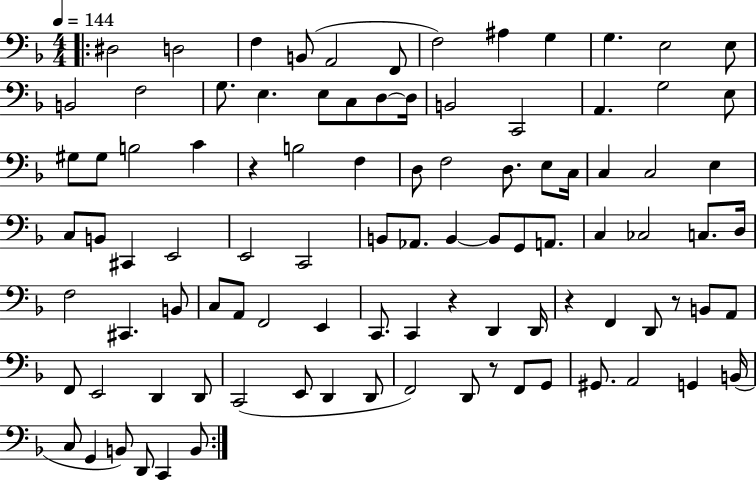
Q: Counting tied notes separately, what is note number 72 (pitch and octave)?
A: E2